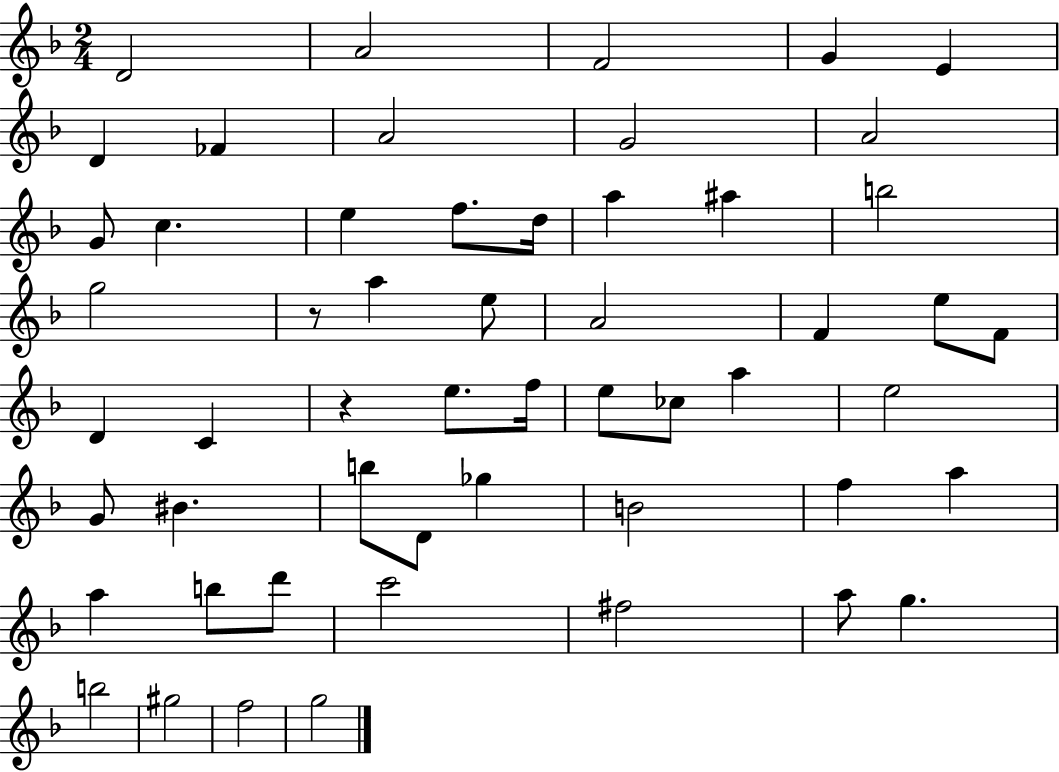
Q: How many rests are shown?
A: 2